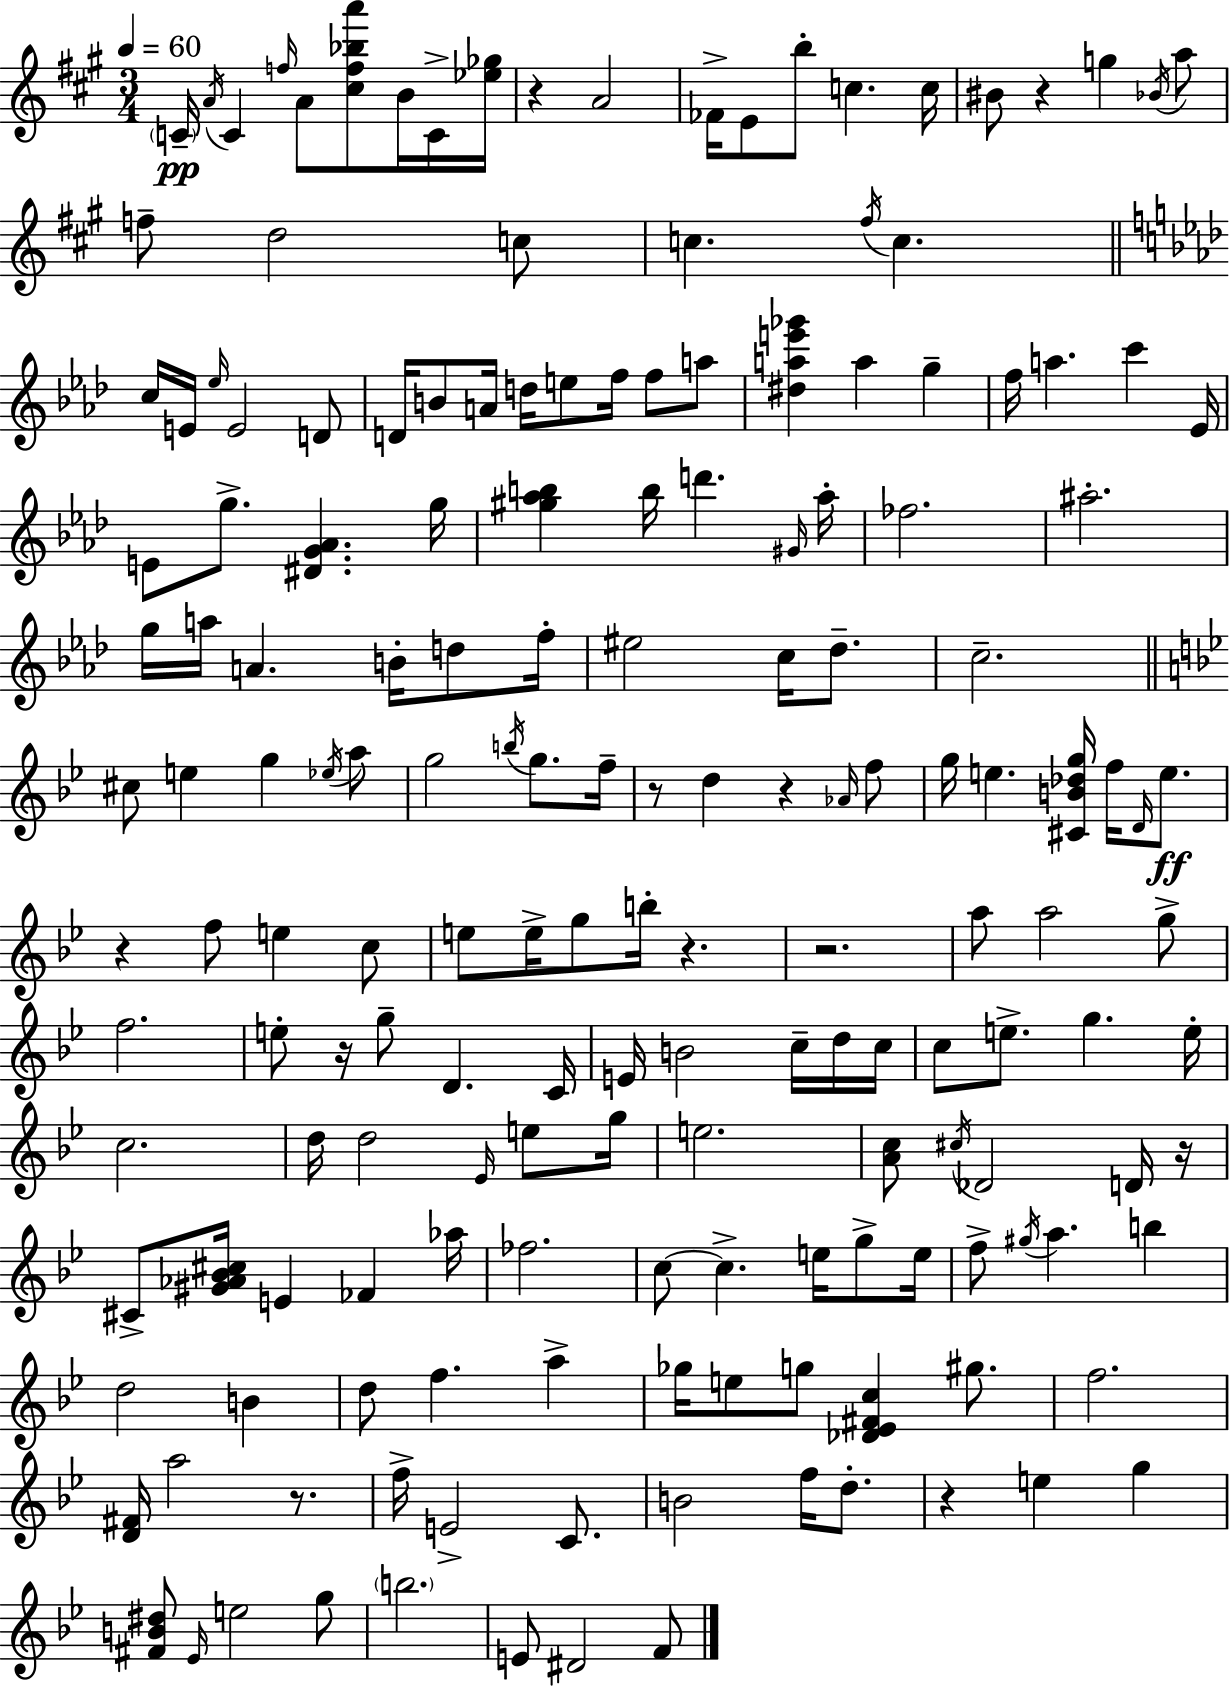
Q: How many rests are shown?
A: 11